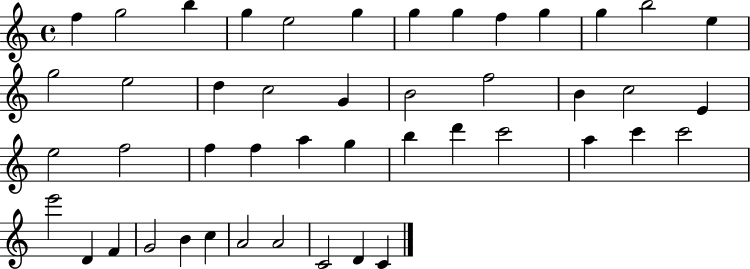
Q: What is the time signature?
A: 4/4